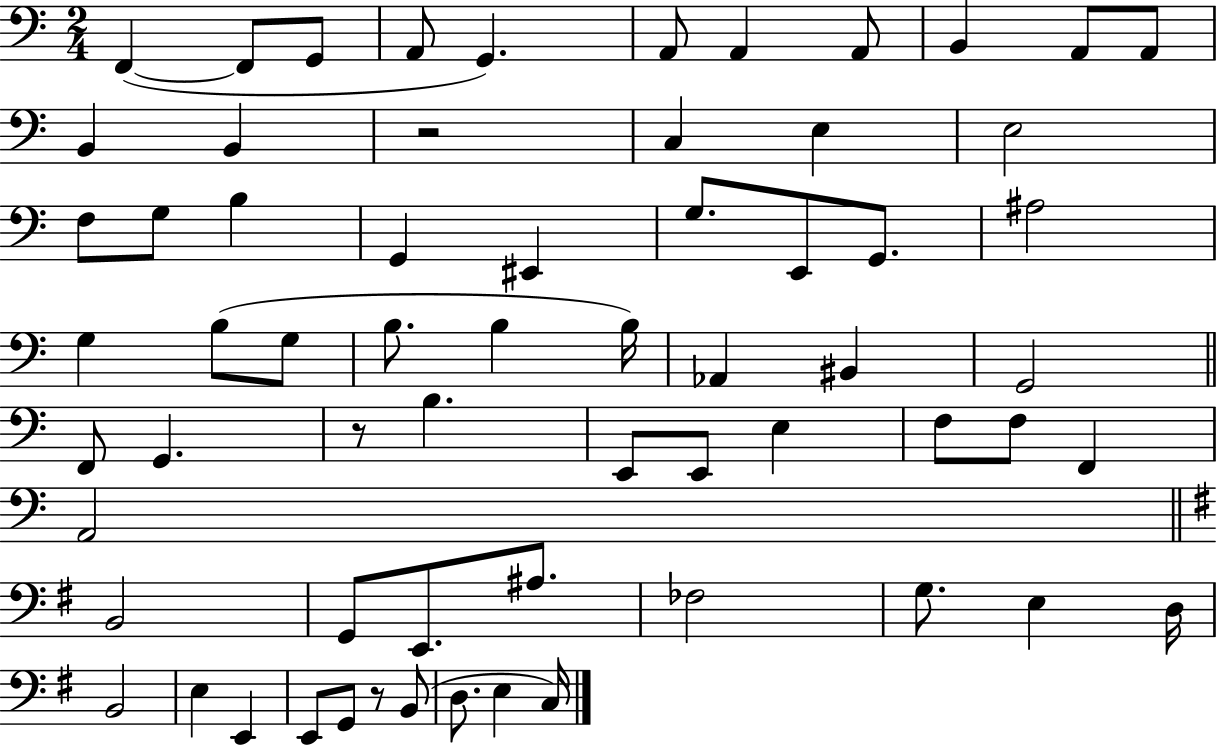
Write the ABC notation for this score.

X:1
T:
M:2/4
L:1/8
K:C clef=bass
(F,,2- F,, G,, | A,, G,,3) | A,, A,,2 A,, | B,,2 A,, A,, |
B,,2 B,,2 | z4 | C,2 E,2 | E,4 |
F, G, B,2 | G,,2 ^E,,2 | G,3/2 E,, G,,3/2 | ^A,4 |
G,2 (B, G, | B,3/2 B,2 B,/2) | _A,,2 ^B,,2 | G,,4 ||
K:C clef=bass
F,, G,,3 | z B,3 | E,, E,, E,2 | F, F, F,,2 |
A,,4 ||
K:Em clef=bass
B,,4 | G,, E,,3/2 ^A,3/2 | _F,4 | G,3/2 E,2 D,/2 |
B,,4 | E,2 E,,2 | E,, G,, z (B,, | D,3/2 E,2 C,/2) |]